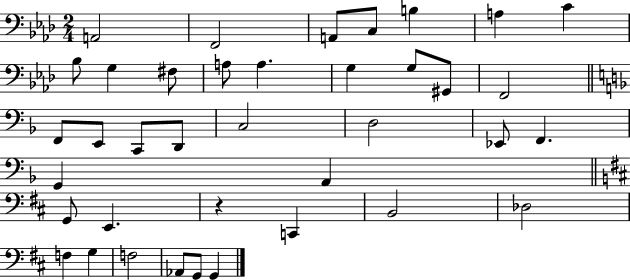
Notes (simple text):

A2/h F2/h A2/e C3/e B3/q A3/q C4/q Bb3/e G3/q F#3/e A3/e A3/q. G3/q G3/e G#2/e F2/h F2/e E2/e C2/e D2/e C3/h D3/h Eb2/e F2/q. G2/q A2/q G2/e E2/q. R/q C2/q B2/h Db3/h F3/q G3/q F3/h Ab2/e G2/e G2/q